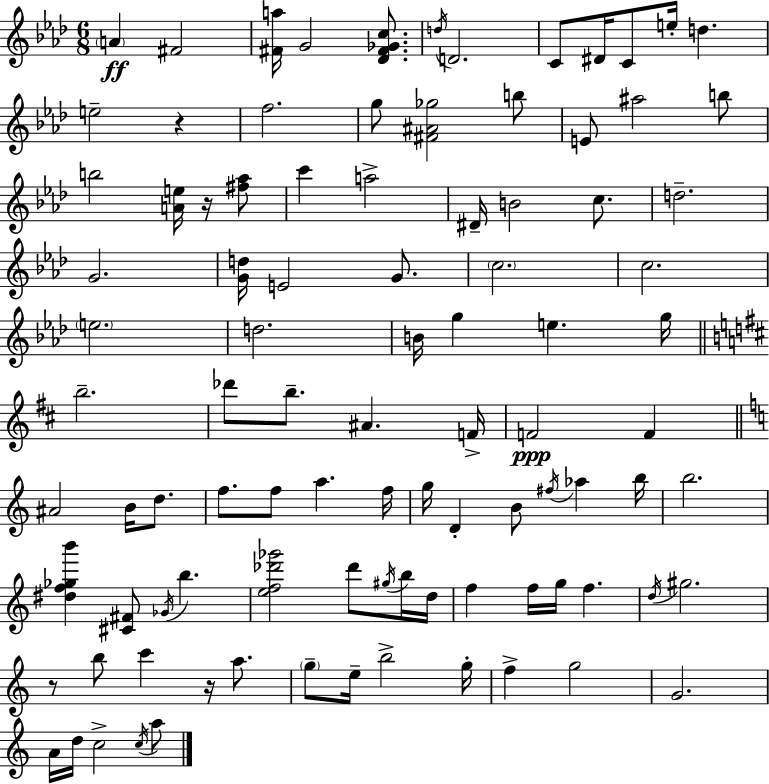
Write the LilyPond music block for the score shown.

{
  \clef treble
  \numericTimeSignature
  \time 6/8
  \key aes \major
  \parenthesize a'4\ff fis'2 | <fis' a''>16 g'2 <des' fis' ges' c''>8. | \acciaccatura { d''16 } d'2. | c'8 dis'16 c'8 e''16-. d''4. | \break e''2-- r4 | f''2. | g''8 <fis' ais' ges''>2 b''8 | e'8 ais''2 b''8 | \break b''2 <a' e''>16 r16 <fis'' aes''>8 | c'''4 a''2-> | dis'16-- b'2 c''8. | d''2.-- | \break g'2. | <g' d''>16 e'2 g'8. | \parenthesize c''2. | c''2. | \break \parenthesize e''2. | d''2. | b'16 g''4 e''4. g''16 | \bar "||" \break \key b \minor b''2.-- | des'''8 b''8.-- ais'4. f'16-> | f'2\ppp f'4 | \bar "||" \break \key c \major ais'2 b'16 d''8. | f''8. f''8 a''4. f''16 | g''16 d'4-. b'8 \acciaccatura { fis''16 } aes''4 b''16 | b''2. | \break <dis'' f'' ges'' b'''>4 <cis' fis'>8 \acciaccatura { ges'16 } b''4. | <e'' f'' des''' ges'''>2 des'''8 \acciaccatura { gis''16 } b''16 d''16 | f''4 f''16 g''16 f''4. | \acciaccatura { d''16 } gis''2. | \break r8 b''8 c'''4 r16 a''8. | \parenthesize g''8-- e''16-- b''2-> g''16-. | f''4-> g''2 | g'2. | \break a'16 d''16 c''2-> \acciaccatura { c''16 } a''8 | \bar "|."
}